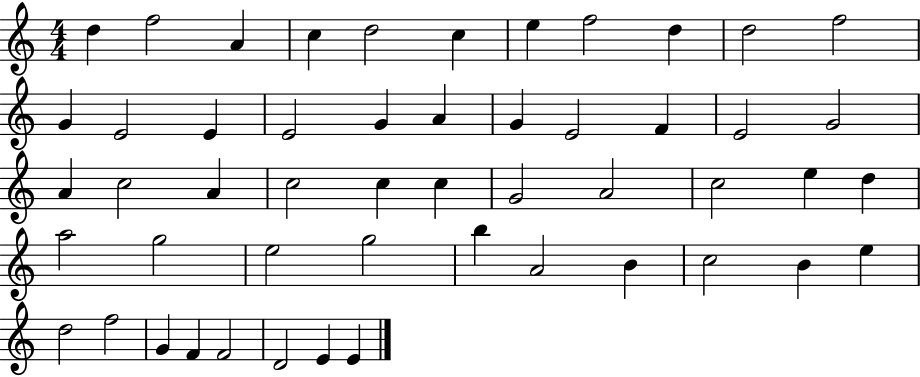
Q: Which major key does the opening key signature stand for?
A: C major